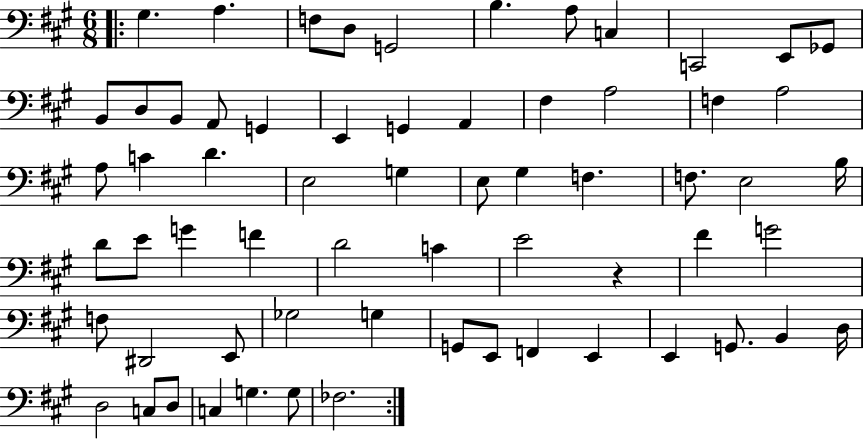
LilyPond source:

{
  \clef bass
  \numericTimeSignature
  \time 6/8
  \key a \major
  \repeat volta 2 { \bar ".|:" gis4. a4. | f8 d8 g,2 | b4. a8 c4 | c,2 e,8 ges,8 | \break b,8 d8 b,8 a,8 g,4 | e,4 g,4 a,4 | fis4 a2 | f4 a2 | \break a8 c'4 d'4. | e2 g4 | e8 gis4 f4. | f8. e2 b16 | \break d'8 e'8 g'4 f'4 | d'2 c'4 | e'2 r4 | fis'4 g'2 | \break f8 dis,2 e,8 | ges2 g4 | g,8 e,8 f,4 e,4 | e,4 g,8. b,4 d16 | \break d2 c8 d8 | c4 g4. g8 | fes2. | }
}